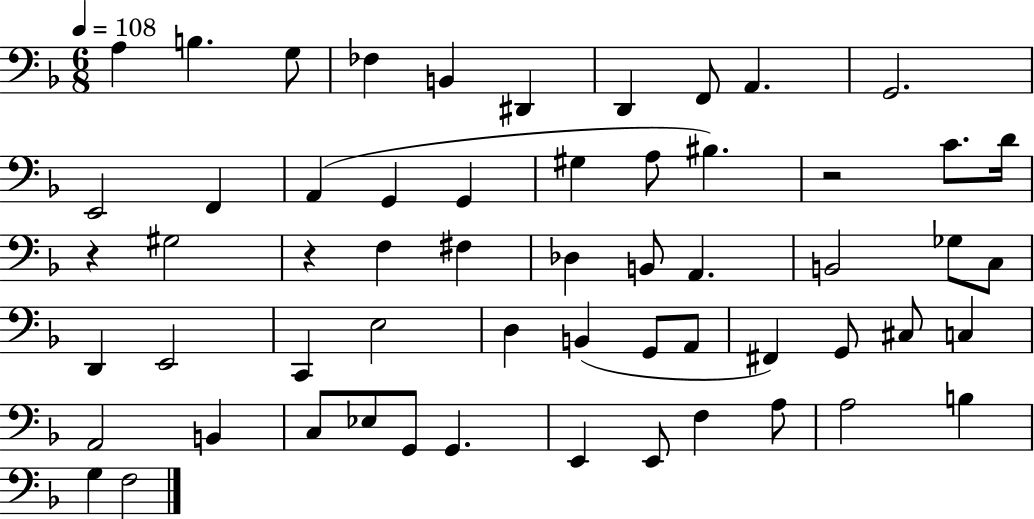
{
  \clef bass
  \numericTimeSignature
  \time 6/8
  \key f \major
  \tempo 4 = 108
  a4 b4. g8 | fes4 b,4 dis,4 | d,4 f,8 a,4. | g,2. | \break e,2 f,4 | a,4( g,4 g,4 | gis4 a8 bis4.) | r2 c'8. d'16 | \break r4 gis2 | r4 f4 fis4 | des4 b,8 a,4. | b,2 ges8 c8 | \break d,4 e,2 | c,4 e2 | d4 b,4( g,8 a,8 | fis,4) g,8 cis8 c4 | \break a,2 b,4 | c8 ees8 g,8 g,4. | e,4 e,8 f4 a8 | a2 b4 | \break g4 f2 | \bar "|."
}